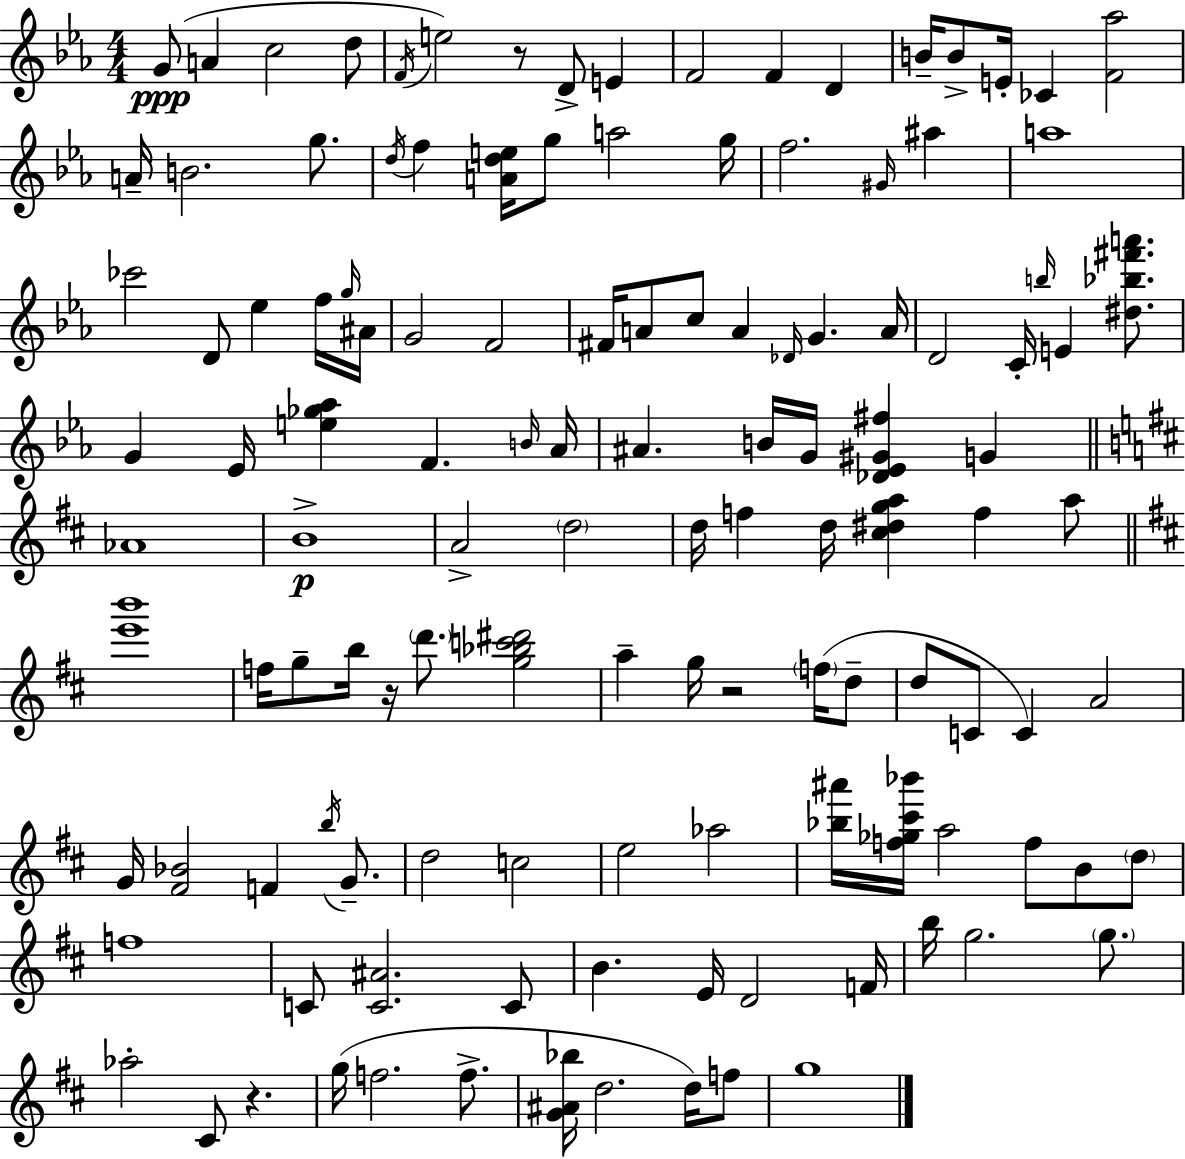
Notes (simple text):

G4/e A4/q C5/h D5/e {F4/s} E5/h R/e D4/e E4/q F4/h F4/q D4/q B4/s B4/e E4/s Cb4/q [F4,Ab5]/h A4/s B4/h. G5/e. {D5/s} F5/q [A4,D5,E5]/s G5/e A5/h G5/s F5/h. {G#4/s} A#5/q A5/w Cb6/h D4/e Eb5/q F5/s {G5/s} A#4/s G4/h F4/h F#4/s A4/e C5/e A4/q {Db4/s} G4/q. A4/s D4/h C4/s {B5/s} E4/q [D#5,Bb5,F#6,A6]/e. G4/q Eb4/s [E5,Gb5,Ab5]/q F4/q. {B4/s} Ab4/s A#4/q. B4/s G4/s [Db4,Eb4,G#4,F#5]/q G4/q Ab4/w B4/w A4/h D5/h D5/s F5/q D5/s [C#5,D#5,G5,A5]/q F5/q A5/e [E6,B6]/w F5/s G5/e B5/s R/s D6/e. [G5,Bb5,C6,D#6]/h A5/q G5/s R/h F5/s D5/e D5/e C4/e C4/q A4/h G4/s [F#4,Bb4]/h F4/q {B5/s} G4/e. D5/h C5/h E5/h Ab5/h [Bb5,A#6]/s [F5,Gb5,C#6,Bb6]/s A5/h F5/e B4/e D5/e F5/w C4/e [C4,A#4]/h. C4/e B4/q. E4/s D4/h F4/s B5/s G5/h. G5/e. Ab5/h C#4/e R/q. G5/s F5/h. F5/e. [G4,A#4,Bb5]/s D5/h. D5/s F5/e G5/w